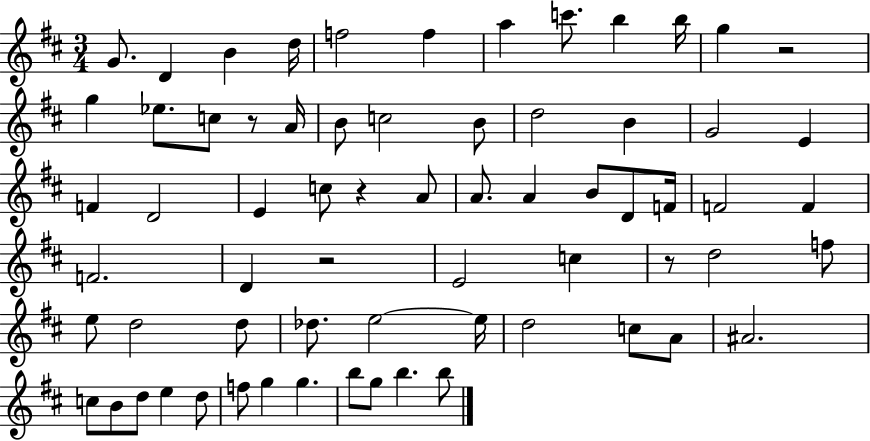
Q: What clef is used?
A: treble